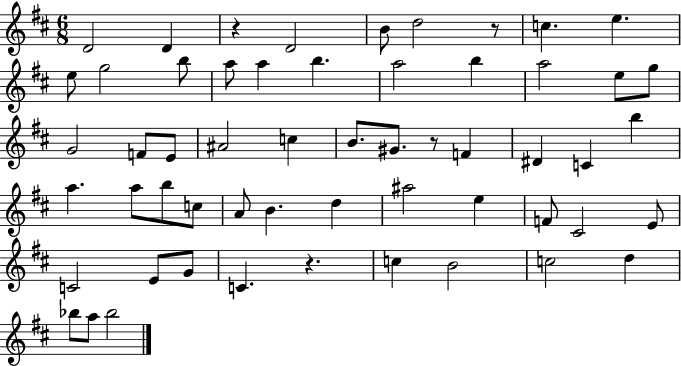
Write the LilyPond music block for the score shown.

{
  \clef treble
  \numericTimeSignature
  \time 6/8
  \key d \major
  d'2 d'4 | r4 d'2 | b'8 d''2 r8 | c''4. e''4. | \break e''8 g''2 b''8 | a''8 a''4 b''4. | a''2 b''4 | a''2 e''8 g''8 | \break g'2 f'8 e'8 | ais'2 c''4 | b'8. gis'8. r8 f'4 | dis'4 c'4 b''4 | \break a''4. a''8 b''8 c''8 | a'8 b'4. d''4 | ais''2 e''4 | f'8 cis'2 e'8 | \break c'2 e'8 g'8 | c'4. r4. | c''4 b'2 | c''2 d''4 | \break bes''8 a''8 bes''2 | \bar "|."
}